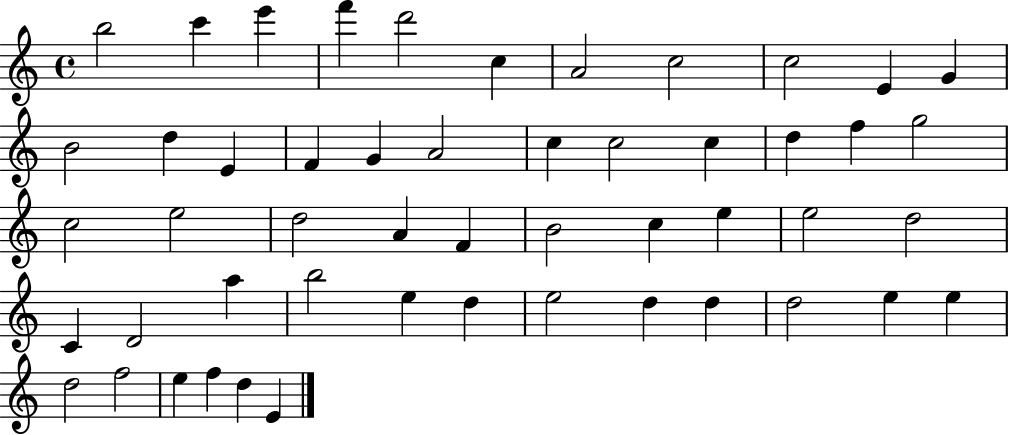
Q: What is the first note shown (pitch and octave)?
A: B5